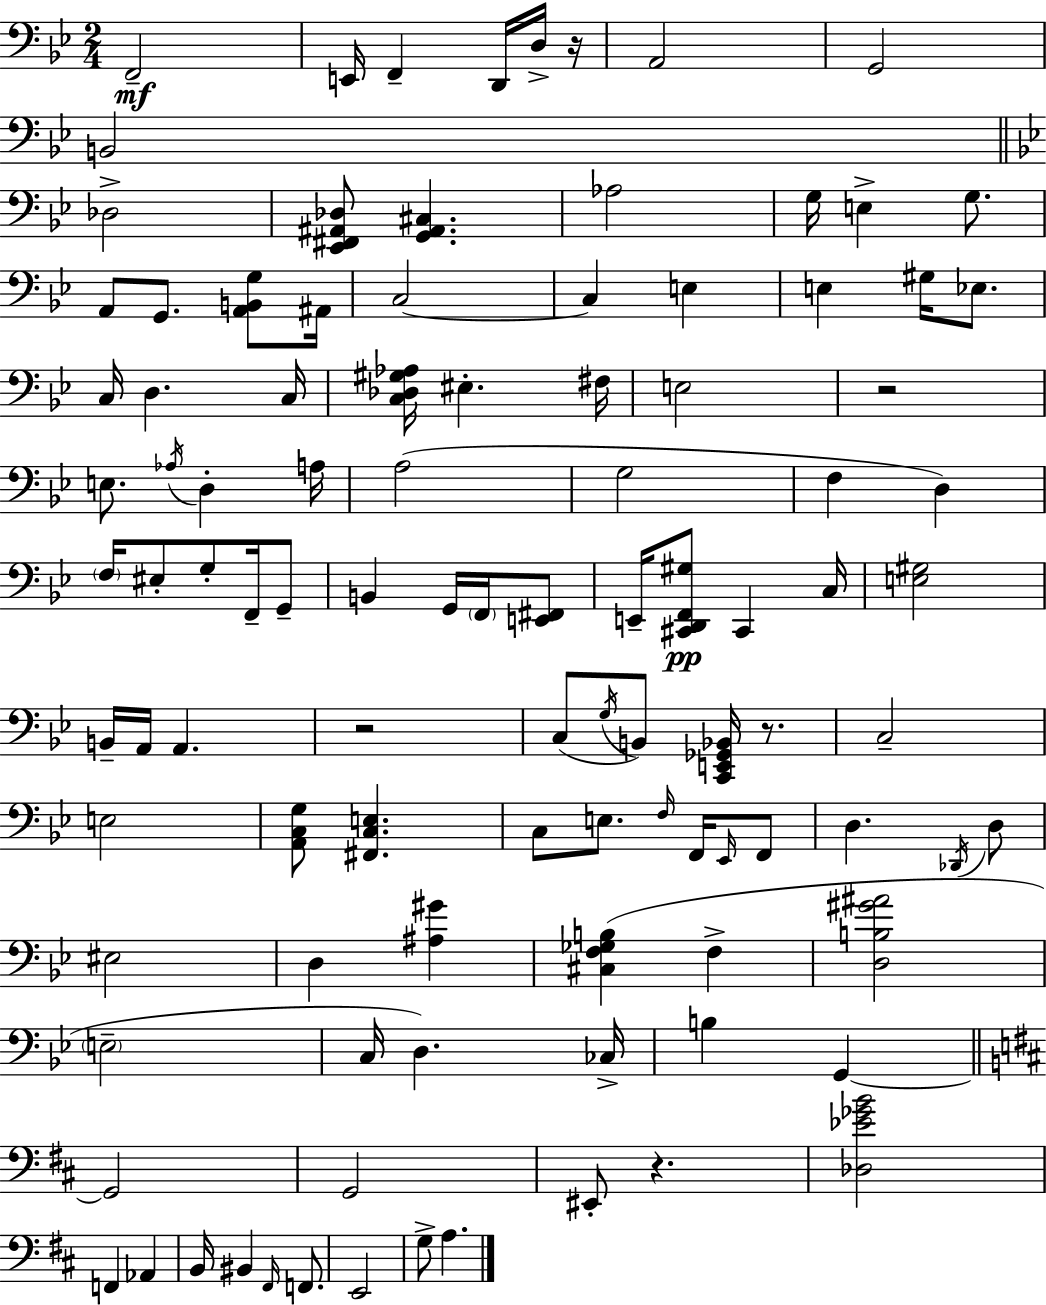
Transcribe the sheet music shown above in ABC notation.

X:1
T:
M:2/4
L:1/8
K:Gm clef=bass
!mf!!tenuto!F,,4 | =E,,/2 !tenuto!F,,2 D,,/2 !accent!D,/2 z/2 | A,,4 | G,,4 |
=B,,4 ||
K:Bb clef=bass
!accent!_D,4 | [E,,^F,,^A,,_D,] [G,,^A,,^C,]3 | _A,4 | G,/2 !accent!=E,2 G,3/2 |
A,, G,,3/2 [A,,=B,,G,] ^A,,/2 | C,4- | C,2 =E,2 | =E,2 ^G,/2 _E,3/2 |
C,/2 D,3 C,/2 | [C,_D,^G,_A,]/2 .^E,3 ^F,/2 | =E,4 | z4 |
=E,3/2 {/_A,/2} .D,2 =A,/2 | (A,4 | G,4 | F,2 D,2) |
F,/2 .^E, .G, !tenuto!F,,/2 !tenuto!G,, | =B,,2 G,,/2 F,,/2 [=E,,^F,,] | !tenuto!=E,,/2 !pp![^C,,D,,F,,^G,] ^C,,2 =C,/2 | [=E,^G,]4 |
!tenuto!=B,,/2 A,,/2 A,,3 | z4 | (C, {/G,/2} =B,,) [C,,=E,,_G,,_B,,]/2 z3/2 | !tenuto!C,4 |
=E,4 | [A,,C,G,] [^F,,C,=E,]3 | C, =E,3/2 {F,/2} F,,/2 {_E,,/2} F,, | D,3 {/_D,,/2} =D, |
^E,4 | D,2 [^A,^G]2 | ([^C,F,_G,=B,]2 !accent!F,2 | [D,=B,^G^A]4 |
!tenuto!=E,4 | C,/2 D,3) !accent!_C,/2 | =B,2 G,,2- ||
K:D clef=bass
G,,4 | G,,4 | .^E,, z3 | [_D,_E_GB]4 |
=F,,2 _A,,2 | B,,/2 ^B,,2 {F,,/2} =F,,3/2 | E,,4 | !accent!G, A,3 |]